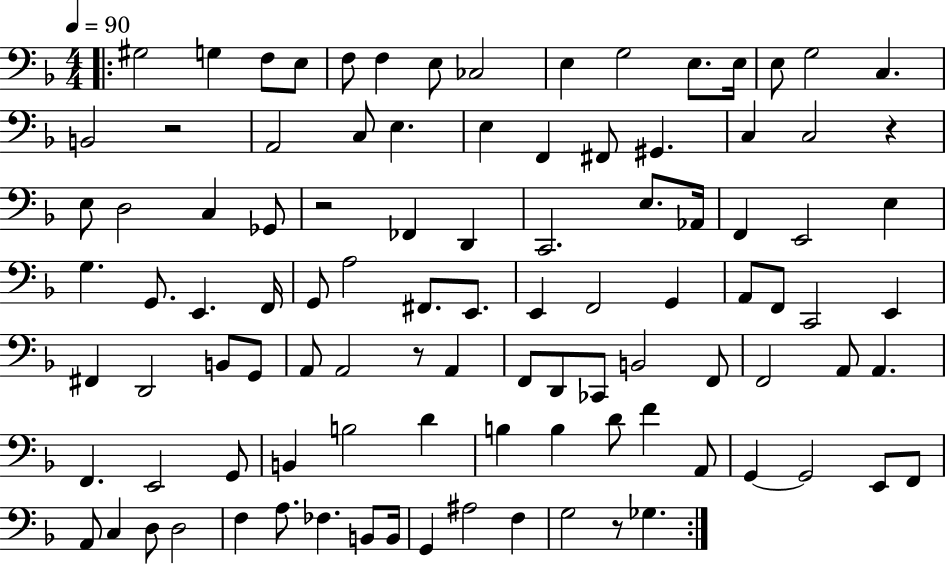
G#3/h G3/q F3/e E3/e F3/e F3/q E3/e Cb3/h E3/q G3/h E3/e. E3/s E3/e G3/h C3/q. B2/h R/h A2/h C3/e E3/q. E3/q F2/q F#2/e G#2/q. C3/q C3/h R/q E3/e D3/h C3/q Gb2/e R/h Fb2/q D2/q C2/h. E3/e. Ab2/s F2/q E2/h E3/q G3/q. G2/e. E2/q. F2/s G2/e A3/h F#2/e. E2/e. E2/q F2/h G2/q A2/e F2/e C2/h E2/q F#2/q D2/h B2/e G2/e A2/e A2/h R/e A2/q F2/e D2/e Cb2/e B2/h F2/e F2/h A2/e A2/q. F2/q. E2/h G2/e B2/q B3/h D4/q B3/q B3/q D4/e F4/q A2/e G2/q G2/h E2/e F2/e A2/e C3/q D3/e D3/h F3/q A3/e. Fb3/q. B2/e B2/s G2/q A#3/h F3/q G3/h R/e Gb3/q.